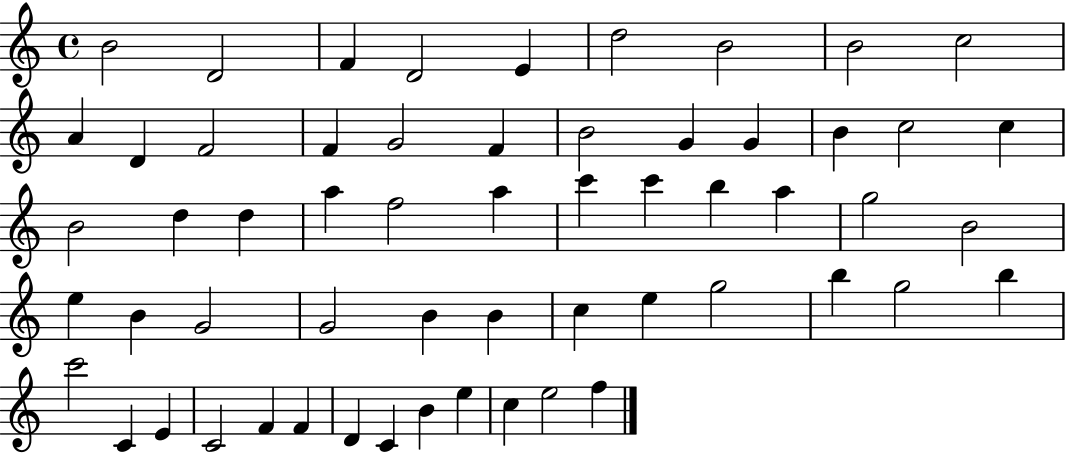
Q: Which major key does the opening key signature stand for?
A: C major